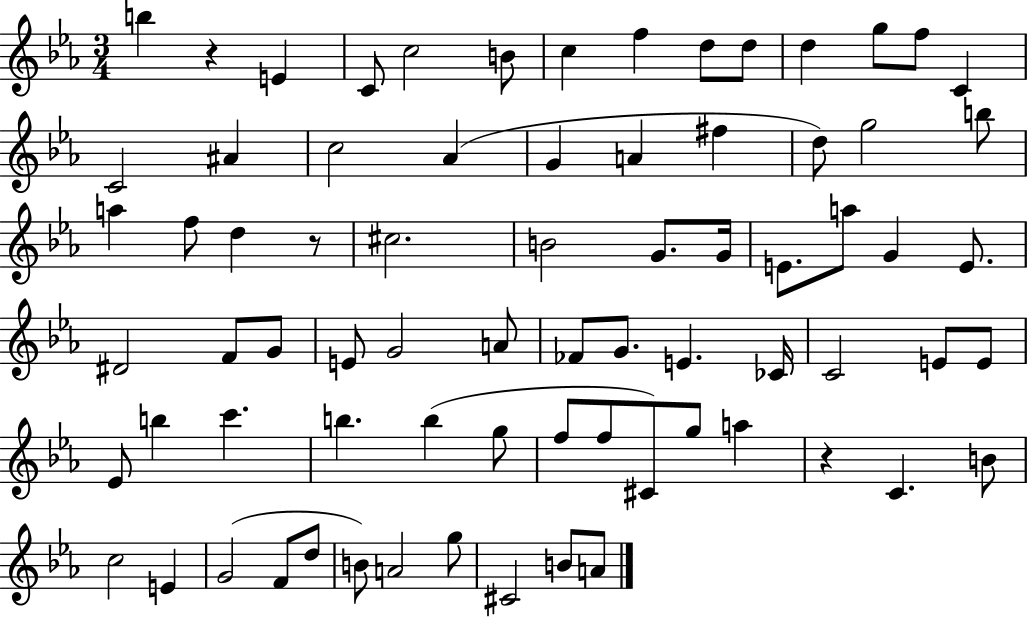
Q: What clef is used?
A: treble